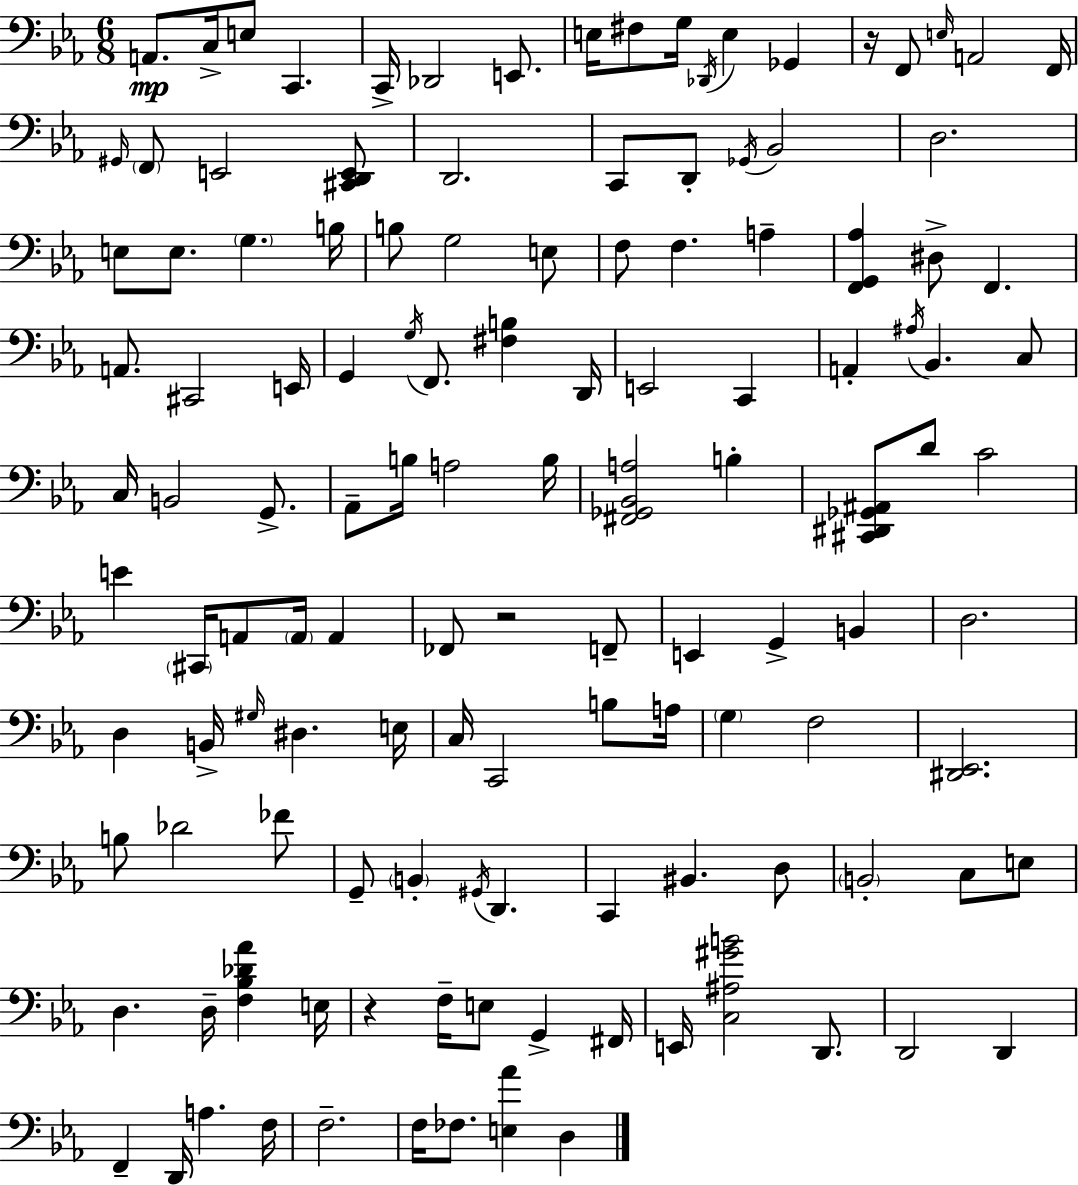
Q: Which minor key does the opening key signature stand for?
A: C minor